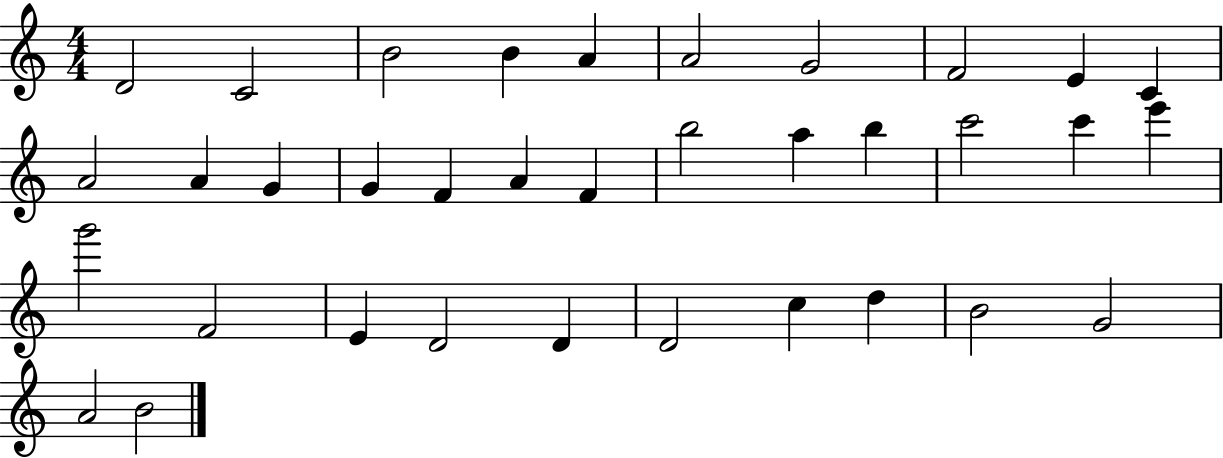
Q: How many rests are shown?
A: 0